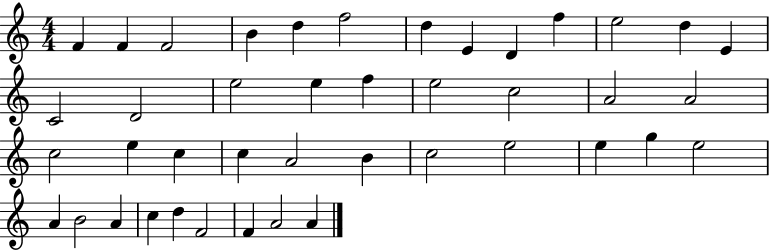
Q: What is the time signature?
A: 4/4